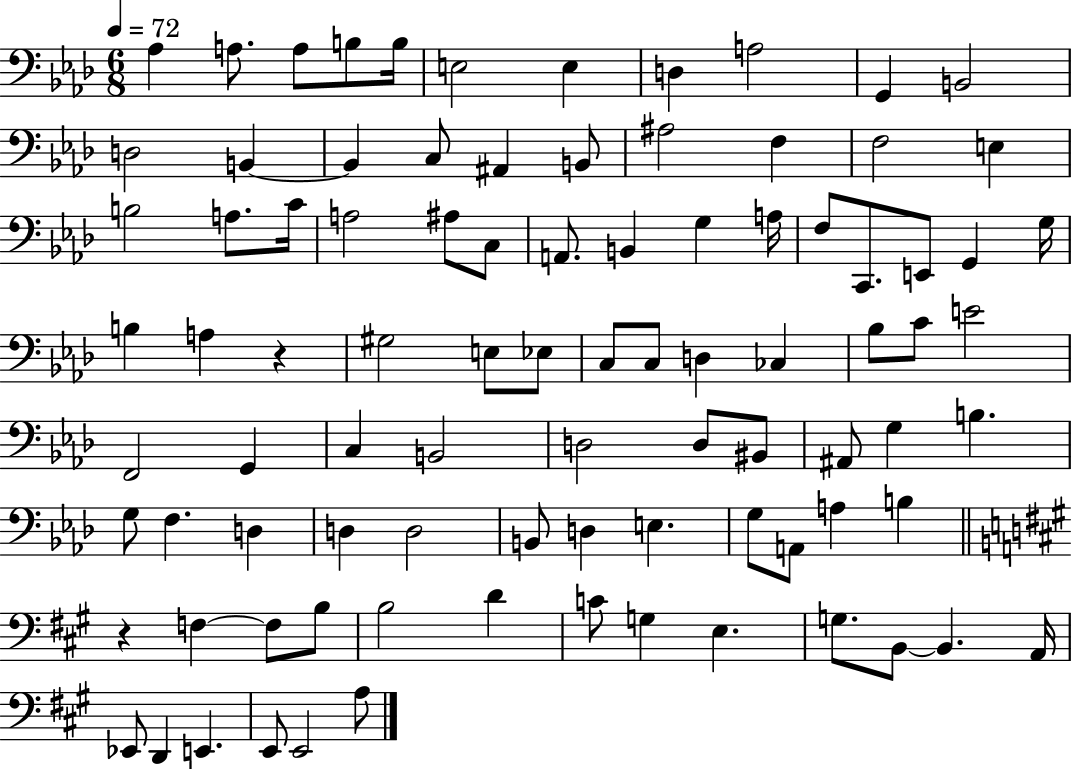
Ab3/q A3/e. A3/e B3/e B3/s E3/h E3/q D3/q A3/h G2/q B2/h D3/h B2/q B2/q C3/e A#2/q B2/e A#3/h F3/q F3/h E3/q B3/h A3/e. C4/s A3/h A#3/e C3/e A2/e. B2/q G3/q A3/s F3/e C2/e. E2/e G2/q G3/s B3/q A3/q R/q G#3/h E3/e Eb3/e C3/e C3/e D3/q Cb3/q Bb3/e C4/e E4/h F2/h G2/q C3/q B2/h D3/h D3/e B#2/e A#2/e G3/q B3/q. G3/e F3/q. D3/q D3/q D3/h B2/e D3/q E3/q. G3/e A2/e A3/q B3/q R/q F3/q F3/e B3/e B3/h D4/q C4/e G3/q E3/q. G3/e. B2/e B2/q. A2/s Eb2/e D2/q E2/q. E2/e E2/h A3/e